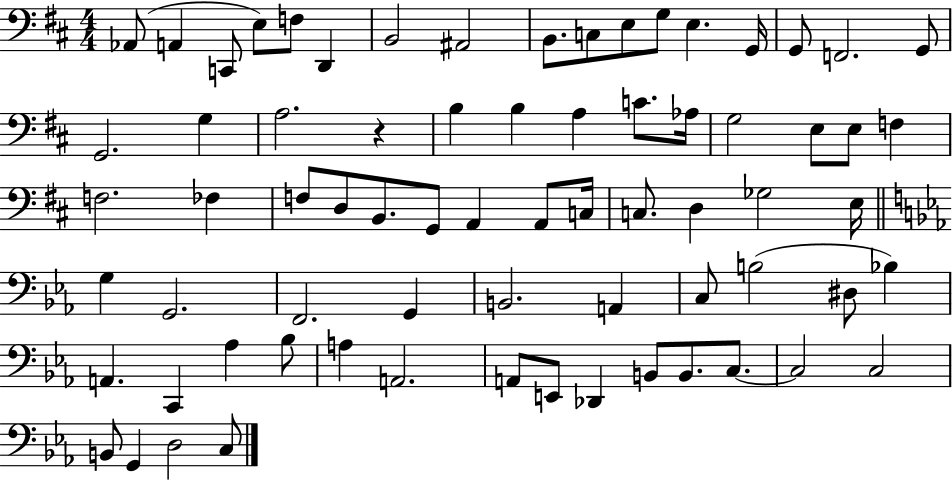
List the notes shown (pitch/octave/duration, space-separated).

Ab2/e A2/q C2/e E3/e F3/e D2/q B2/h A#2/h B2/e. C3/e E3/e G3/e E3/q. G2/s G2/e F2/h. G2/e G2/h. G3/q A3/h. R/q B3/q B3/q A3/q C4/e. Ab3/s G3/h E3/e E3/e F3/q F3/h. Fb3/q F3/e D3/e B2/e. G2/e A2/q A2/e C3/s C3/e. D3/q Gb3/h E3/s G3/q G2/h. F2/h. G2/q B2/h. A2/q C3/e B3/h D#3/e Bb3/q A2/q. C2/q Ab3/q Bb3/e A3/q A2/h. A2/e E2/e Db2/q B2/e B2/e. C3/e. C3/h C3/h B2/e G2/q D3/h C3/e